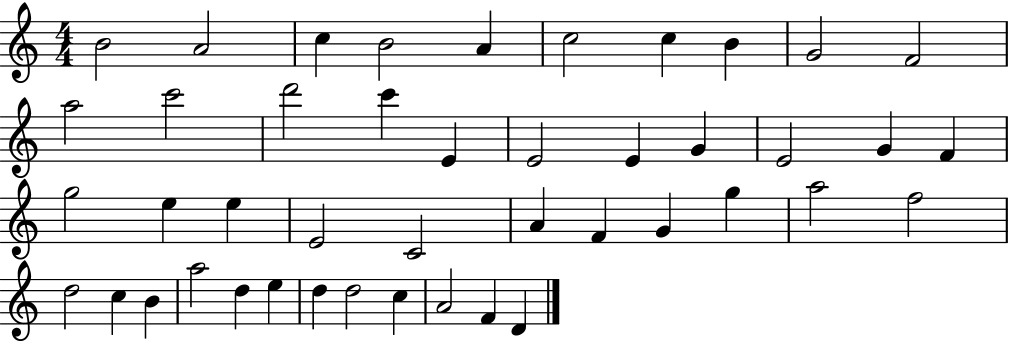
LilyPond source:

{
  \clef treble
  \numericTimeSignature
  \time 4/4
  \key c \major
  b'2 a'2 | c''4 b'2 a'4 | c''2 c''4 b'4 | g'2 f'2 | \break a''2 c'''2 | d'''2 c'''4 e'4 | e'2 e'4 g'4 | e'2 g'4 f'4 | \break g''2 e''4 e''4 | e'2 c'2 | a'4 f'4 g'4 g''4 | a''2 f''2 | \break d''2 c''4 b'4 | a''2 d''4 e''4 | d''4 d''2 c''4 | a'2 f'4 d'4 | \break \bar "|."
}